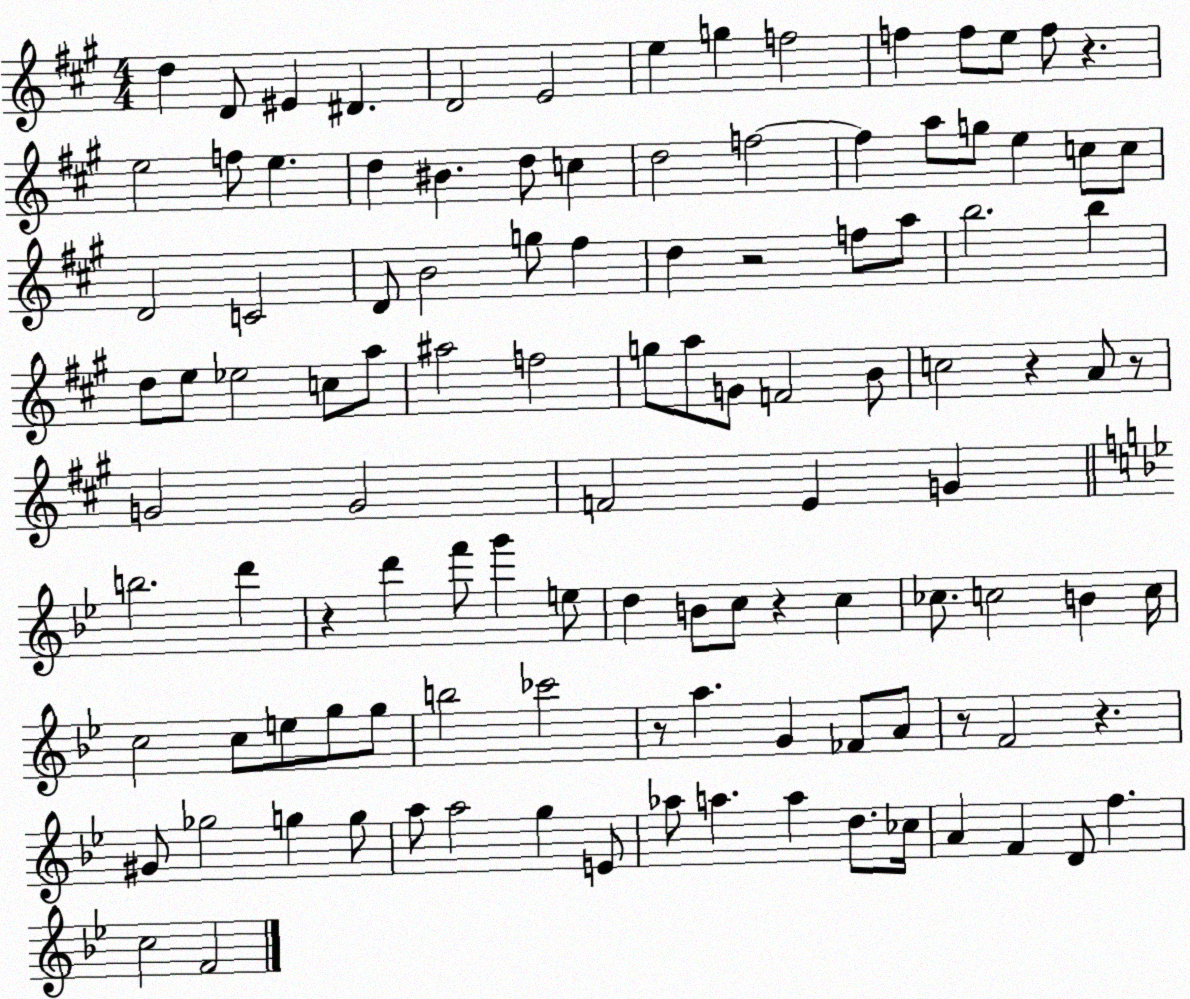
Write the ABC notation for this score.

X:1
T:
M:4/4
L:1/8
K:A
d2 D ^E2 ^D3 | D4 E4 | e2 =g2 =f4 | =f2 =f e =f z3 |
e4 =f e3 | d2 ^B3 d =c2 | d4 =f4- | =f2 a =g e2 =c =c |
D4 =C4 | D B4 =g f2 | d2 z4 =f a | b6 b2 |
d e _e4 =c a | ^a4 =f4 | =g a =G =F4 B | =c4 z2 A z |
=G4 =G4 | =F4 E2 =G2 ||
K:Bb
=b6 d'2 | z2 d'2 f' g'2 =e | d2 =B c z2 c2 | _c3/2 =c4 =B2 =c/2 |
c4 c =e g g | =b4 _c'4 | z a3 G2 _F A | z F4 z3 |
^G _g4 =g2 =g | a a4 g2 =E | _a =a3 =a2 d3/2 _c/2 | A2 F2 D f3 |
c4 F4 |]